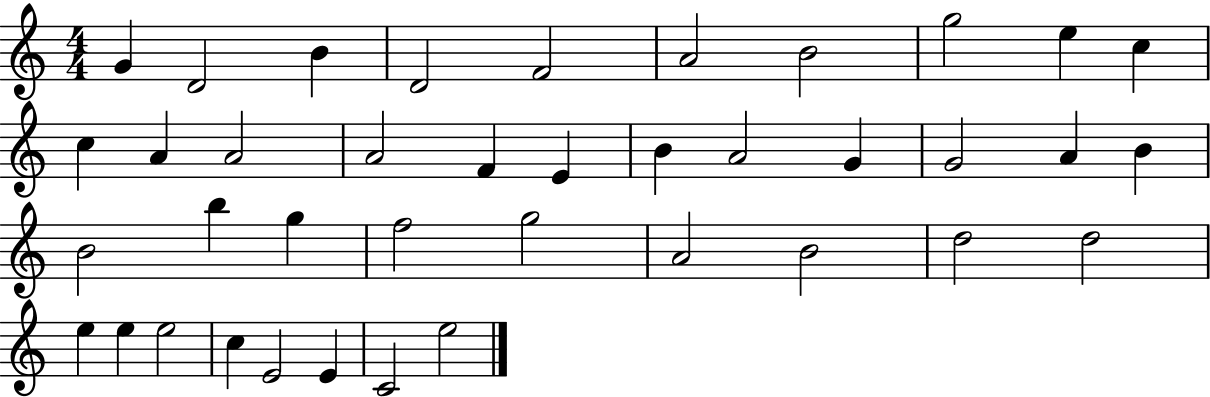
{
  \clef treble
  \numericTimeSignature
  \time 4/4
  \key c \major
  g'4 d'2 b'4 | d'2 f'2 | a'2 b'2 | g''2 e''4 c''4 | \break c''4 a'4 a'2 | a'2 f'4 e'4 | b'4 a'2 g'4 | g'2 a'4 b'4 | \break b'2 b''4 g''4 | f''2 g''2 | a'2 b'2 | d''2 d''2 | \break e''4 e''4 e''2 | c''4 e'2 e'4 | c'2 e''2 | \bar "|."
}